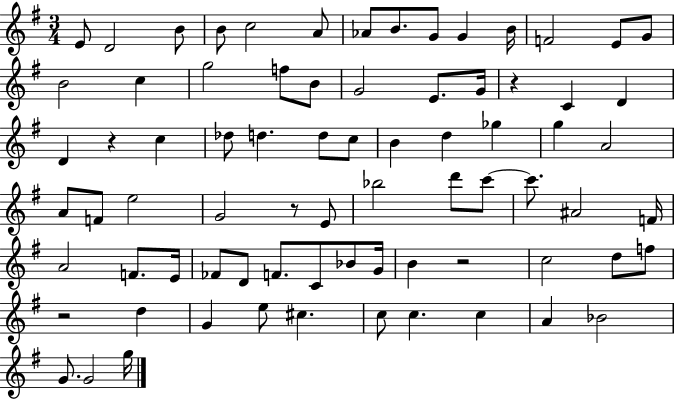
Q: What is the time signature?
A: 3/4